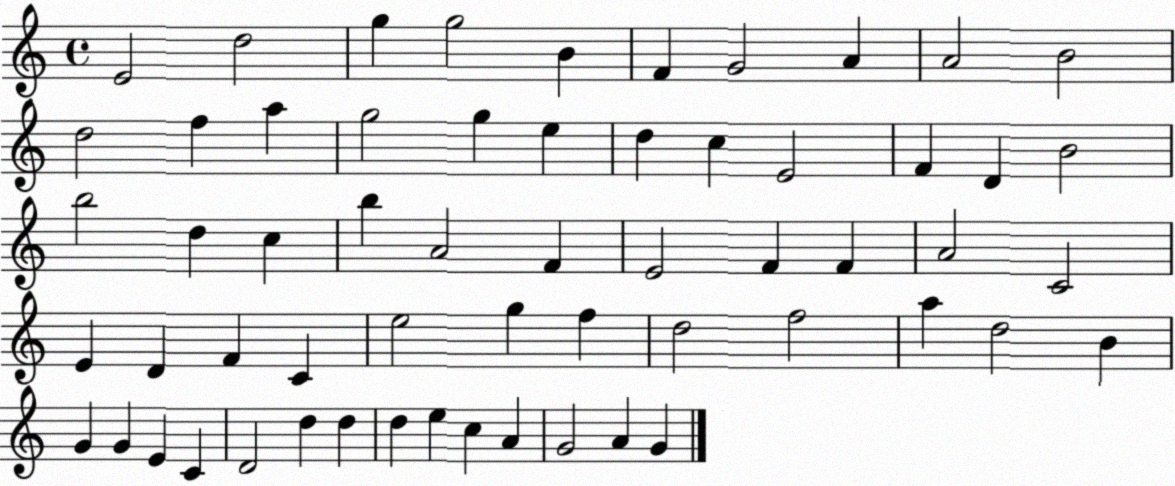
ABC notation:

X:1
T:
M:C
L:1/8
K:C
E4 d4 | g2 g4 B2 | F2 G4 A2 | A4 B4 |
d4 f2 a2 | g4 g2 e2 | d2 c2 E4 | F2 D2 B4 |
b4 d2 c2 | b2 A4 F2 | E4 F2 F2 | A4 C4 |
E2 D2 F2 C2 | e4 g2 f2 | d4 f4 | a2 d4 B2 |
G2 G2 E2 C2 | D4 d2 d2 | d2 e2 c2 A2 | G4 A2 G2 |]